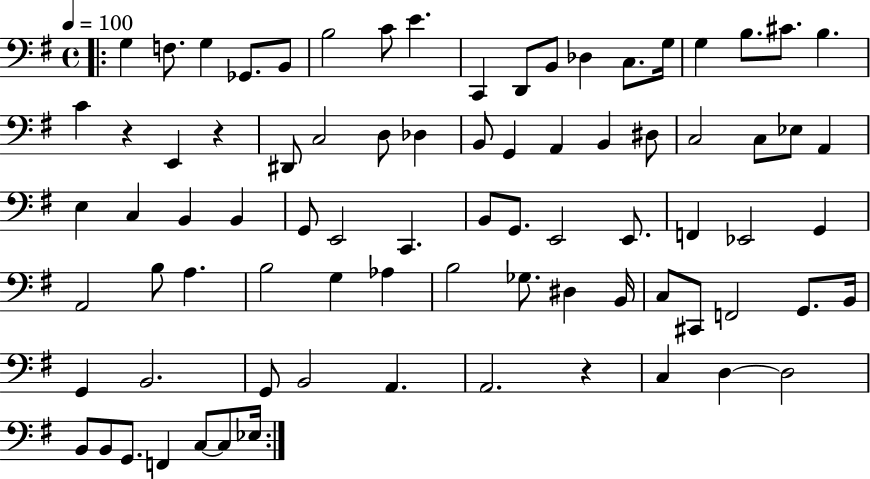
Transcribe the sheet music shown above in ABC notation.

X:1
T:
M:C
L:1/8
Q:1/4=100
K:G clef=bass
|: G,2 =F,3/2 G,2 _G,,3/2 B,, | B,4 C E3 | C,,2 D,, B,, _D,2 C,3/2 G,/2 | G,2 B,3/2 ^C3/2 B,3 |
C2 z2 E,,2 z2 | ^D,, C,4 =D, _D,2 | B,, G,,2 A,,2 B,,2 ^D, | C,4 C, _E, A,,2 |
E,2 C,2 B,,2 B,,2 | G,, E,,4 C,,3 | B,, G,,3/2 E,,4 E,,3/2 | =F,,2 _E,,4 G,,2 |
A,,4 B, A,3 | B,4 G,2 _A,2 | B,4 _G,3/2 ^D,2 B,,/2 | C, ^C,, =F,,4 G,,3/2 B,,/2 |
G,,2 B,,6 | G,, B,,4 A,,3 | A,,6 z2 | C,2 D,2- D,4 |
B,, B,, G,,3/2 =F,,2 C,- C, _E,/2 :|